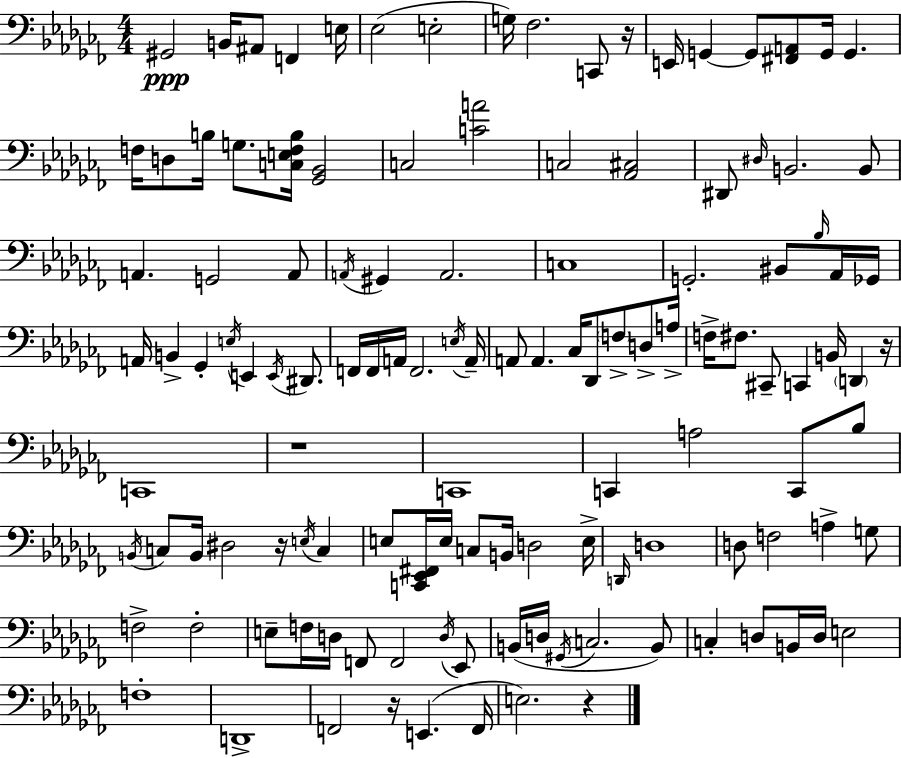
{
  \clef bass
  \numericTimeSignature
  \time 4/4
  \key aes \minor
  gis,2\ppp b,16 ais,8 f,4 e16 | ees2( e2-. | g16) fes2. c,8 r16 | e,16 g,4~ g,8 <fis, a,>8 g,16 g,4. | \break f16 d8 b16 g8. <c e f b>16 <ges, bes,>2 | c2 <c' a'>2 | c2 <aes, cis>2 | dis,8 \grace { dis16 } b,2. b,8 | \break a,4. g,2 a,8 | \acciaccatura { a,16 } gis,4 a,2. | c1 | g,2.-. bis,8 \grace { bes16 } aes,16 ges,16 | \break a,16 b,4-> ges,4-. \acciaccatura { e16 } e,4 \acciaccatura { e,16 } dis,8. | f,16 f,16 a,16 f,2. \acciaccatura { e16 } a,16-- | a,8 a,4. ces16 des,8 \parenthesize f8-> d8-> a16-> | f16-> fis8. cis,8-- c,4 b,16 \parenthesize d,4 r16 | \break c,1 | r1 | c,1 | c,4 a2 c,8 bes8 | \break \acciaccatura { b,16 } c8 b,16 dis2 r16 \acciaccatura { e16 } c4 | e8 <c, ees, fis,>16 e16 c8 b,16 d2 e16-> | \grace { d,16 } d1 | d8 f2 a4-> g8 | \break f2-> f2-. | e8-- f16 d16 f,8 f,2 \acciaccatura { d16 } ees,8 | b,16( d16 \acciaccatura { gis,16 } c2. b,8) | c4-. d8 b,16 d16 e2 | \break f1-. | d,1-> | f,2 r16 e,4.( f,16 | e2.) r4 | \break \bar "|."
}